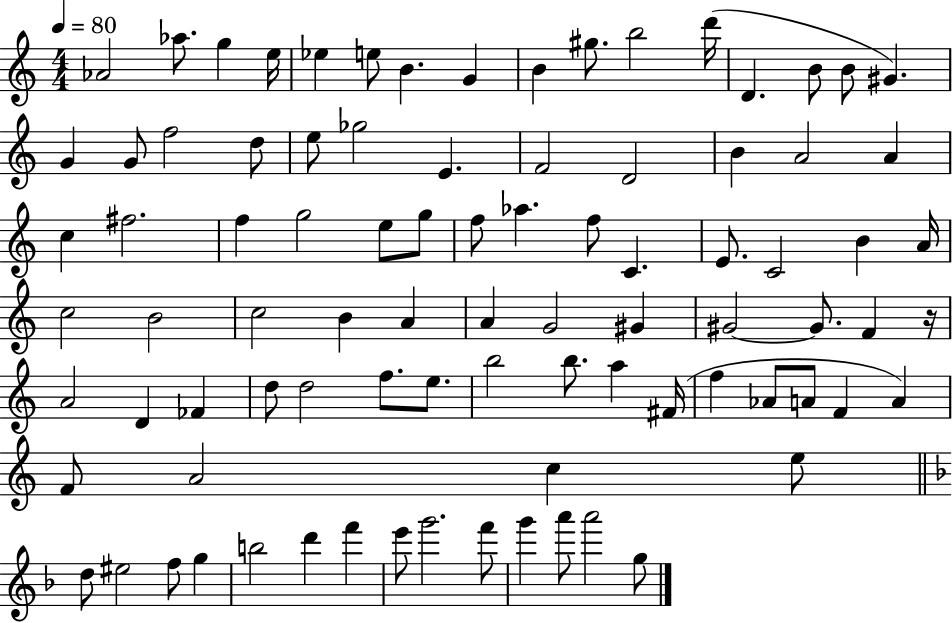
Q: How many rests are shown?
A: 1